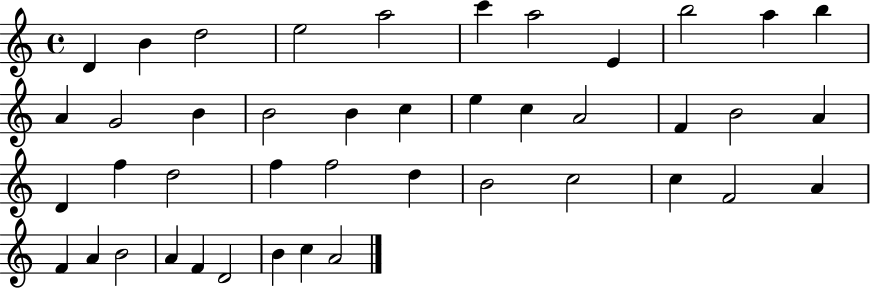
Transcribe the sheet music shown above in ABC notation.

X:1
T:
M:C
L:1/8
K:C
D2 B2 d4 | e4 a4 | c'2 a4 E2 | b4 a2 b2 |
A2 G4 B2 | B4 B2 c2 | e2 c2 A4 | F2 B4 A2 |
D2 f2 d4 | f2 f4 d2 | B4 c4 | c2 F4 A2 |
F2 A2 B4 | A2 F2 D4 | B2 c2 A4 |]